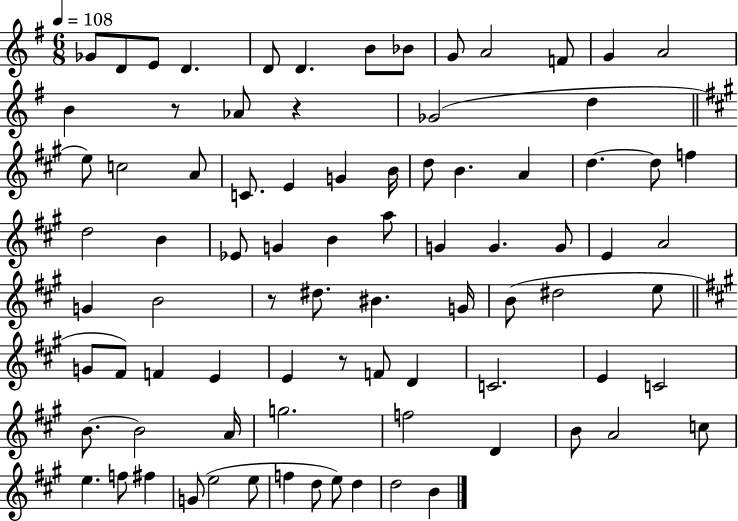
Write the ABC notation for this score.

X:1
T:
M:6/8
L:1/8
Q:1/4=108
K:G
_G D E D3 | D D3 B _B | G A4 =F | G2 A4 |
B2 z _A z2 | (_G4 d2 ||
K:A
e) =c4 A | =C3/2 E2 =G2 B/2 | d B3 A2 | d3- d =f2 |
d4 B2 | _E =G2 B2 a | =G2 =G3 =G | E2 A4 |
=G2 B4 | z ^d3/2 ^B3 =G/2 | (B ^d4 e ||
K:A
=G F) =F2 E2 | E2 z =F D2 | =C6 | E2 =C4 |
B3/2- B4 A/2 | =g6 | =f4 D2 | B A4 =c |
e3 =f ^f2 | (=G e4 e | =f2 d e) d2 | d4 B2 |]